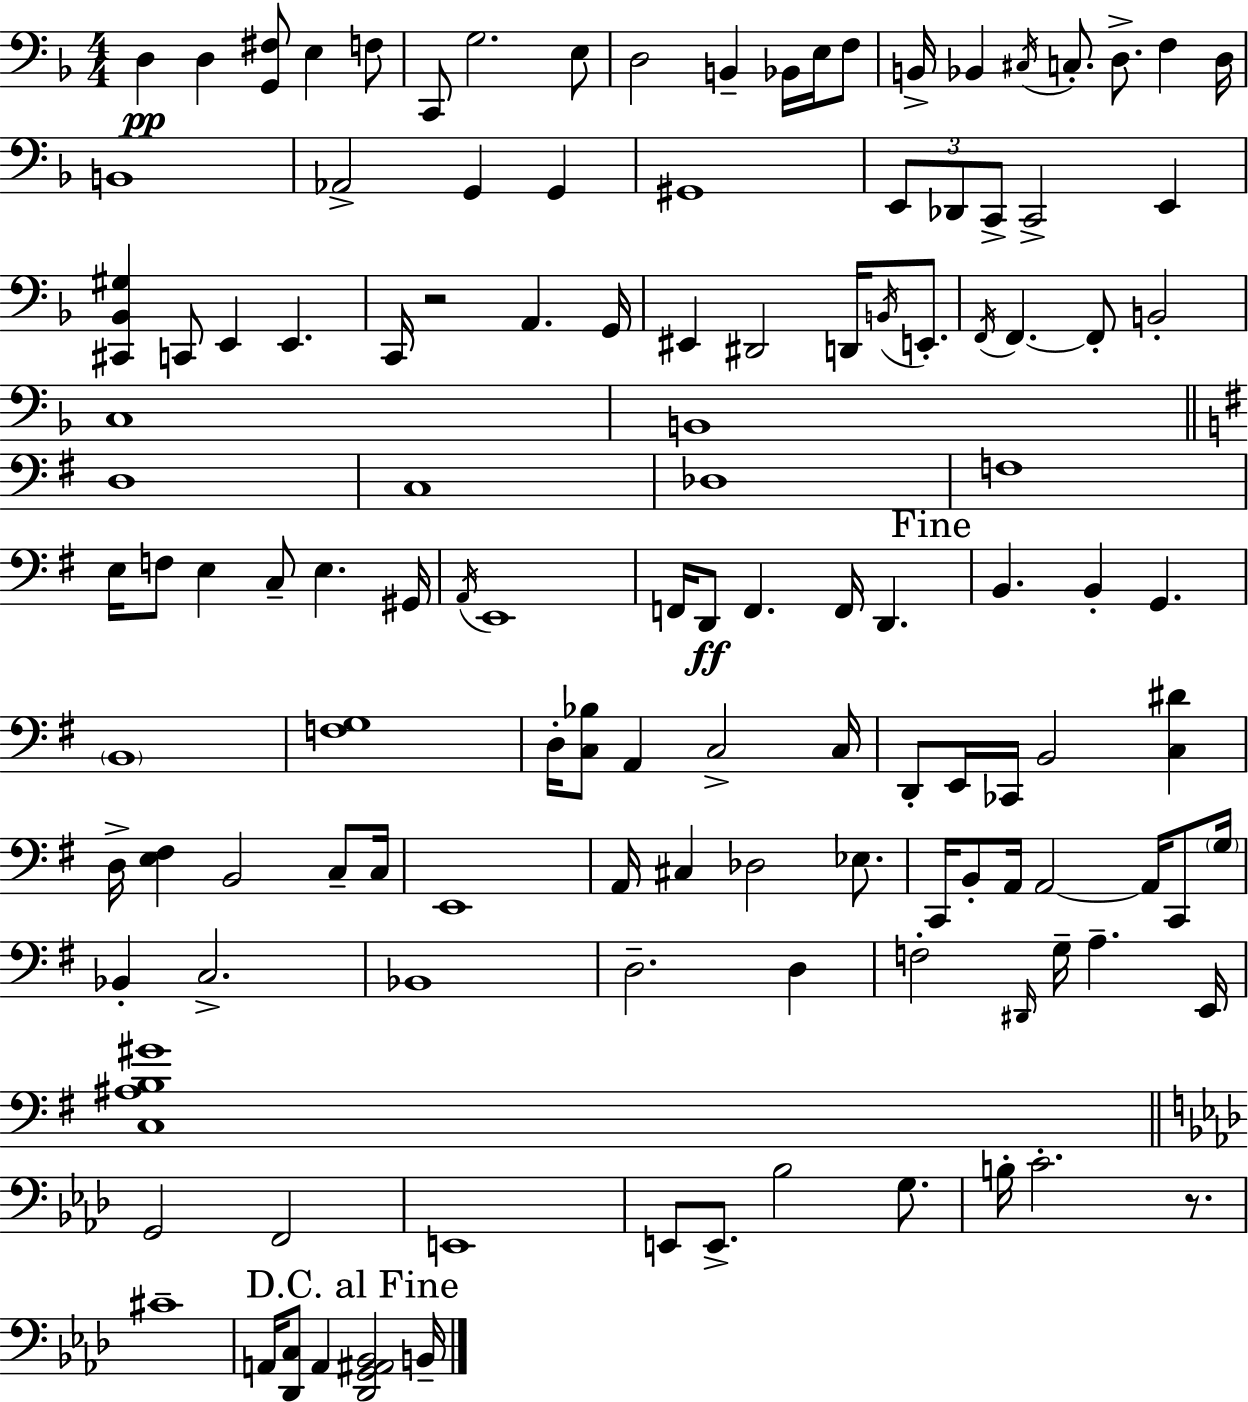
X:1
T:
M:4/4
L:1/8
K:Dm clef=bass
!pp!D,2 D,2 [G,,^F,] E,2 =F, | C,, G,6 E, | D,4 !tenuto!=B,,2 _B,,/2 E,/2 F, | !accent!=B,,/2 _B,,2 {/^C,/2} .=C,3/2 !accent!D,3/2 F,2 D,/2 |
=B,,8 | !accent!_A,,4 G,,2 G,,2 | ^G,,8 | (3E,, _D,, !accent!C,, !accent!C,,4 E,,2 |
[^C,,B,,^G,]2 =C,, E,,2 E,,3 | C,,/2 z4 A,,3 G,,/2 | ^E,,2 ^D,,4 =D,,/2 {/=B,,/2} .=E,,3/2 | {/F,,/2} F,,3- .F,, .=B,,4 |
C,8 | =B,,8 ||
K:G clef=bass
D,8 | C,8 | _D,8 | =F,8 |
E,/2 =F, E,2 !tenuto!C, E,3 ^G,,/2 | {/A,,/2} E,,8 | =F,,/2 !ff!D,, =F,,3 =F,,/2 D,,3 "^Fine"| B,,3 .B,,2 G,,3 |
B,,8 | [=F,G,]8 | .D,/2 [C,_B,] A,,2 !accent!C,4 C,/2 | .D,, E,,/2 _C,,/2 B,,4 [=C,^D]2 |
!accent!D,/2 [E,F,]2 B,,4 !tenuto!C, C,/2 | E,,8 | A,,/2 ^C,2 _D,4 _E,3/2 | C,,/2 .B,, A,,/2 A,,4- A,,/2 C,, G,/2 |
._B,,2 !accent!C,6 | _B,,8 | !tenuto!D,6 D,2 | .=F,4 {^D,,/2} !tenuto!G,/2 !tenuto!A,3 E,,/2 |
[C,^A,B,^G]8 ||
K:Fm clef=bass
G,,4 F,,4 | =E,,8 | =E,, !accent!=E,,3/2 B,4 G,3/2 | .=B,/2 .C6 z3/2 |
!tenuto!^C8 | =A,,/2 [D,,C,] =A,,2 [D,,G,,^A,,B,,]4 !tenuto!=B,,/2 "^D.C. al Fine"|]